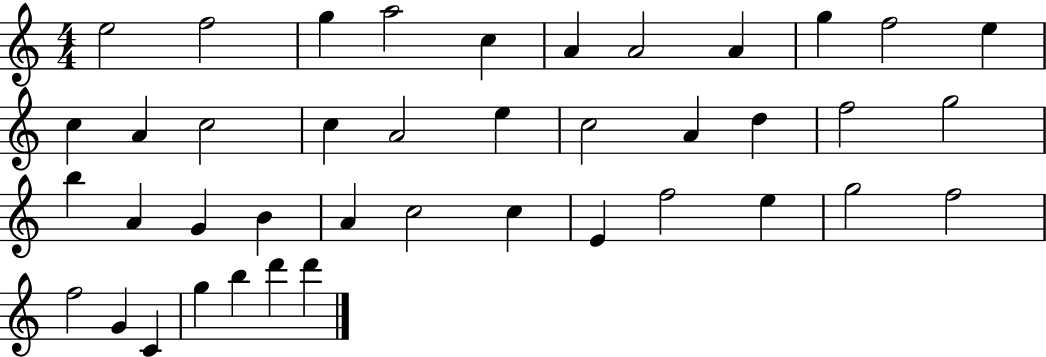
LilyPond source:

{
  \clef treble
  \numericTimeSignature
  \time 4/4
  \key c \major
  e''2 f''2 | g''4 a''2 c''4 | a'4 a'2 a'4 | g''4 f''2 e''4 | \break c''4 a'4 c''2 | c''4 a'2 e''4 | c''2 a'4 d''4 | f''2 g''2 | \break b''4 a'4 g'4 b'4 | a'4 c''2 c''4 | e'4 f''2 e''4 | g''2 f''2 | \break f''2 g'4 c'4 | g''4 b''4 d'''4 d'''4 | \bar "|."
}